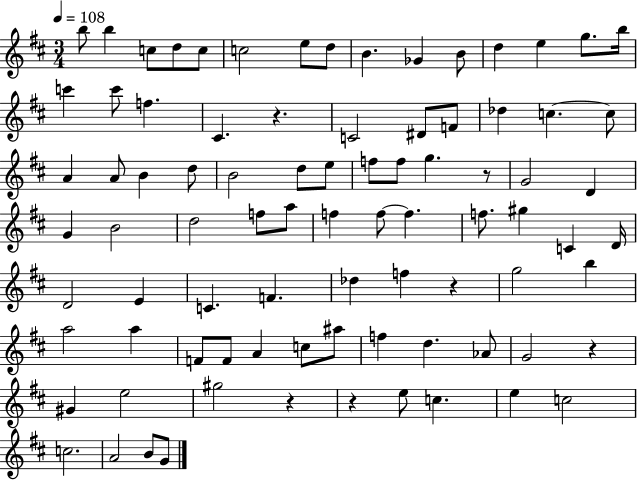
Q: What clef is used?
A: treble